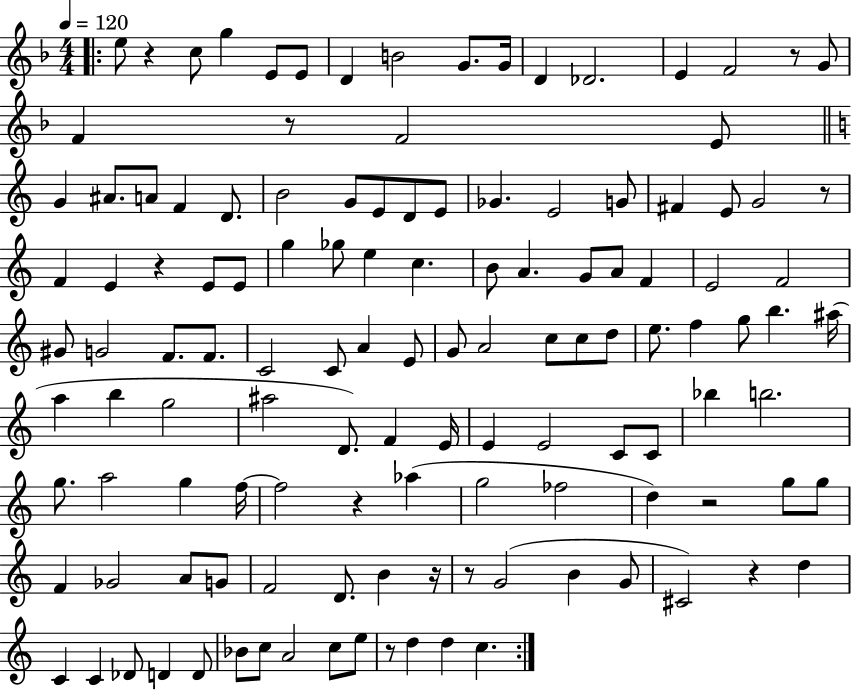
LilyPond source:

{
  \clef treble
  \numericTimeSignature
  \time 4/4
  \key f \major
  \tempo 4 = 120
  \repeat volta 2 { \bar ".|:" e''8 r4 c''8 g''4 e'8 e'8 | d'4 b'2 g'8. g'16 | d'4 des'2. | e'4 f'2 r8 g'8 | \break f'4 r8 f'2 e'8 | \bar "||" \break \key c \major g'4 ais'8. a'8 f'4 d'8. | b'2 g'8 e'8 d'8 e'8 | ges'4. e'2 g'8 | fis'4 e'8 g'2 r8 | \break f'4 e'4 r4 e'8 e'8 | g''4 ges''8 e''4 c''4. | b'8 a'4. g'8 a'8 f'4 | e'2 f'2 | \break gis'8 g'2 f'8. f'8. | c'2 c'8 a'4 e'8 | g'8 a'2 c''8 c''8 d''8 | e''8. f''4 g''8 b''4. ais''16( | \break a''4 b''4 g''2 | ais''2 d'8.) f'4 e'16 | e'4 e'2 c'8 c'8 | bes''4 b''2. | \break g''8. a''2 g''4 f''16~ | f''2 r4 aes''4( | g''2 fes''2 | d''4) r2 g''8 g''8 | \break f'4 ges'2 a'8 g'8 | f'2 d'8. b'4 r16 | r8 g'2( b'4 g'8 | cis'2) r4 d''4 | \break c'4 c'4 des'8 d'4 d'8 | bes'8 c''8 a'2 c''8 e''8 | r8 d''4 d''4 c''4. | }
}